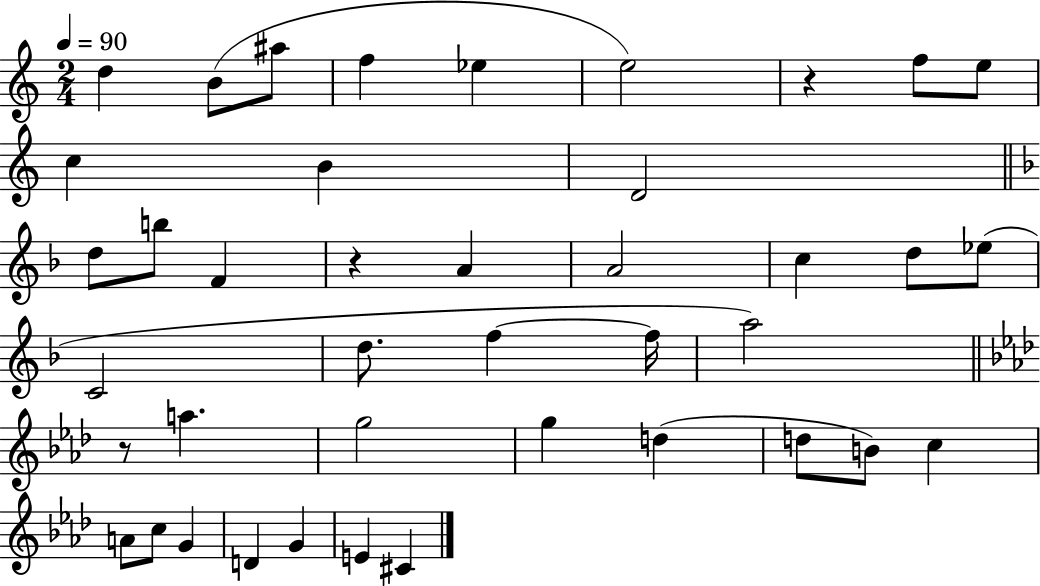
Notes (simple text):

D5/q B4/e A#5/e F5/q Eb5/q E5/h R/q F5/e E5/e C5/q B4/q D4/h D5/e B5/e F4/q R/q A4/q A4/h C5/q D5/e Eb5/e C4/h D5/e. F5/q F5/s A5/h R/e A5/q. G5/h G5/q D5/q D5/e B4/e C5/q A4/e C5/e G4/q D4/q G4/q E4/q C#4/q